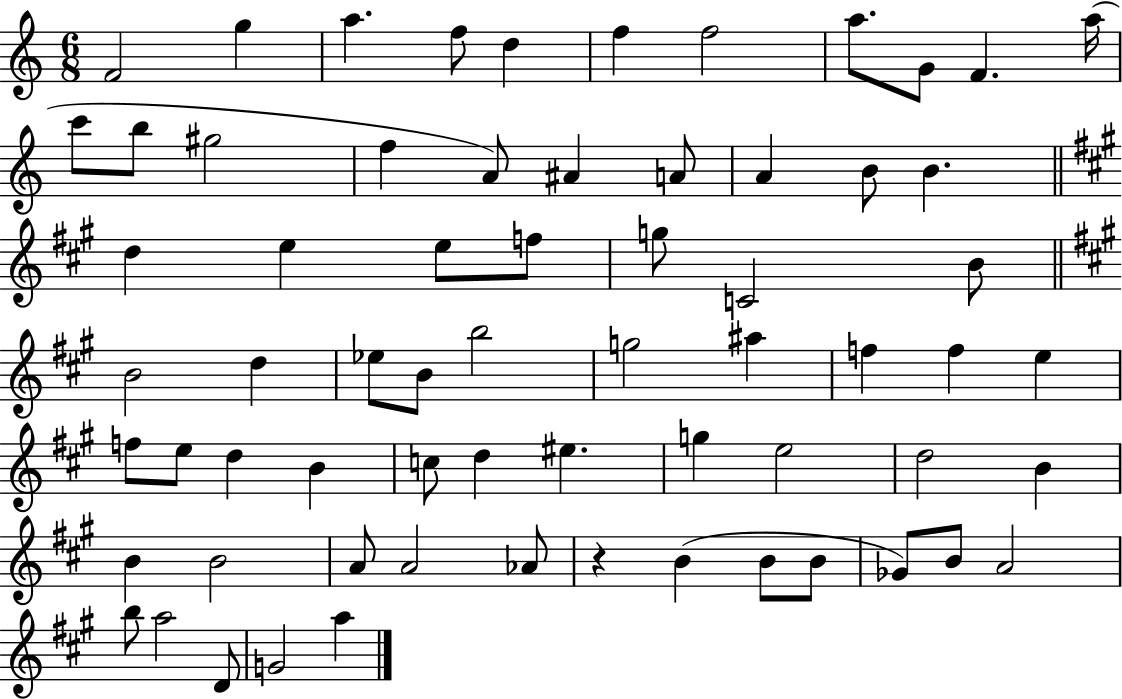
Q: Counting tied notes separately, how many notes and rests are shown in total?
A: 66